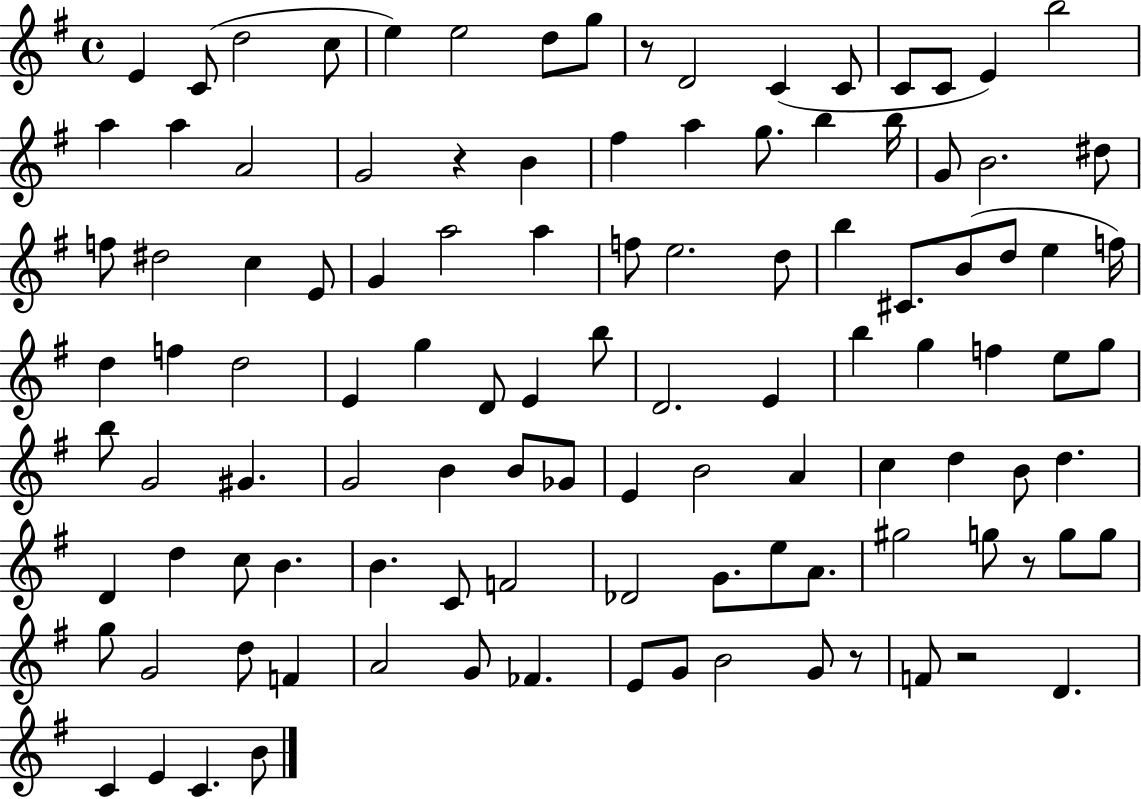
{
  \clef treble
  \time 4/4
  \defaultTimeSignature
  \key g \major
  e'4 c'8( d''2 c''8 | e''4) e''2 d''8 g''8 | r8 d'2 c'4( c'8 | c'8 c'8 e'4) b''2 | \break a''4 a''4 a'2 | g'2 r4 b'4 | fis''4 a''4 g''8. b''4 b''16 | g'8 b'2. dis''8 | \break f''8 dis''2 c''4 e'8 | g'4 a''2 a''4 | f''8 e''2. d''8 | b''4 cis'8. b'8( d''8 e''4 f''16) | \break d''4 f''4 d''2 | e'4 g''4 d'8 e'4 b''8 | d'2. e'4 | b''4 g''4 f''4 e''8 g''8 | \break b''8 g'2 gis'4. | g'2 b'4 b'8 ges'8 | e'4 b'2 a'4 | c''4 d''4 b'8 d''4. | \break d'4 d''4 c''8 b'4. | b'4. c'8 f'2 | des'2 g'8. e''8 a'8. | gis''2 g''8 r8 g''8 g''8 | \break g''8 g'2 d''8 f'4 | a'2 g'8 fes'4. | e'8 g'8 b'2 g'8 r8 | f'8 r2 d'4. | \break c'4 e'4 c'4. b'8 | \bar "|."
}